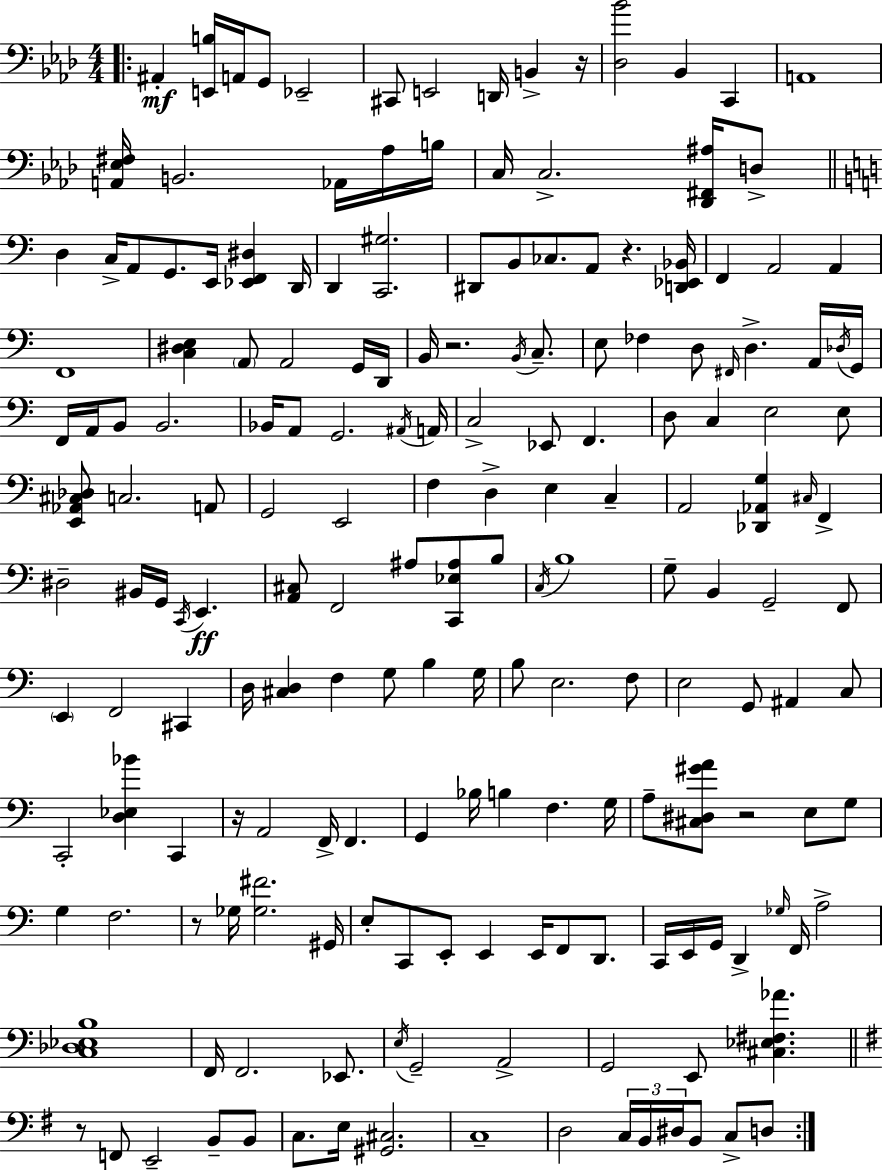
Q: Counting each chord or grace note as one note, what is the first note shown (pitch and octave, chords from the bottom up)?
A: A#2